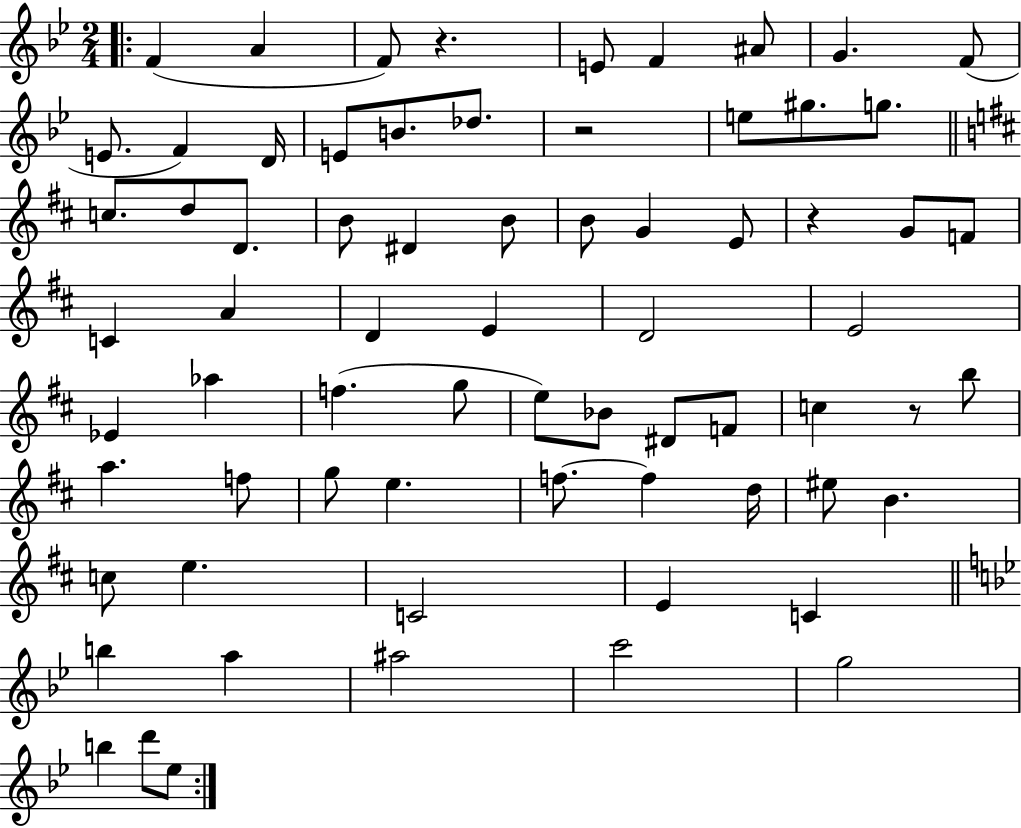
{
  \clef treble
  \numericTimeSignature
  \time 2/4
  \key bes \major
  \repeat volta 2 { \bar ".|:" f'4( a'4 | f'8) r4. | e'8 f'4 ais'8 | g'4. f'8( | \break e'8. f'4) d'16 | e'8 b'8. des''8. | r2 | e''8 gis''8. g''8. | \break \bar "||" \break \key d \major c''8. d''8 d'8. | b'8 dis'4 b'8 | b'8 g'4 e'8 | r4 g'8 f'8 | \break c'4 a'4 | d'4 e'4 | d'2 | e'2 | \break ees'4 aes''4 | f''4.( g''8 | e''8) bes'8 dis'8 f'8 | c''4 r8 b''8 | \break a''4. f''8 | g''8 e''4. | f''8.~ f''4 d''16 | eis''8 b'4. | \break c''8 e''4. | c'2 | e'4 c'4 | \bar "||" \break \key g \minor b''4 a''4 | ais''2 | c'''2 | g''2 | \break b''4 d'''8 ees''8 | }
}